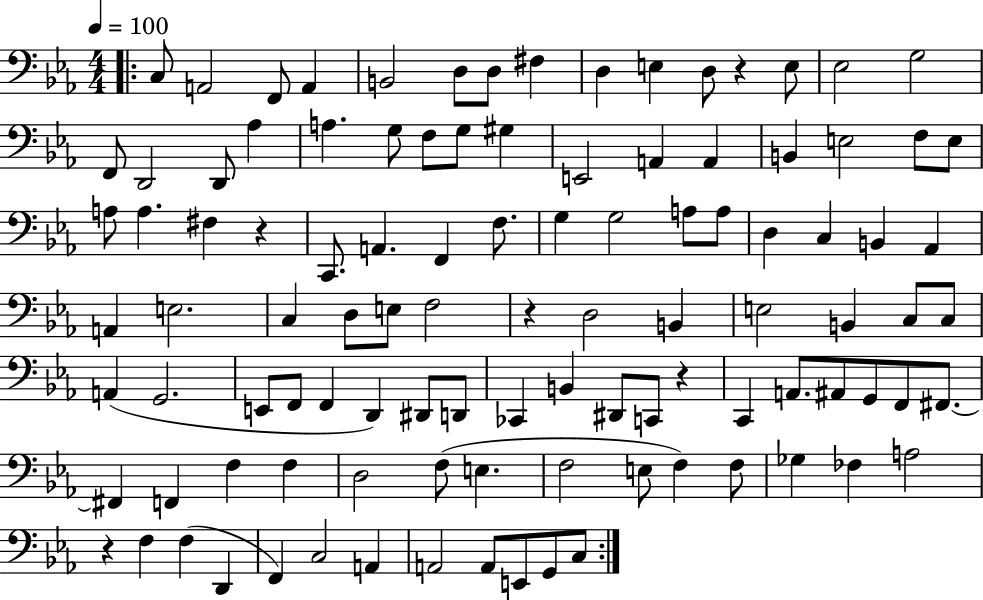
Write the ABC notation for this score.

X:1
T:
M:4/4
L:1/8
Q:1/4=100
K:Eb clef=bass
|: C, =A,,4 F,, =A,,2 | =B,,4 D, D, ^F,2 | D,2 =E,2 D, z2 =E, | E,4 G,4 |
F,, D,,4 D,, A,2 | =A,3 G, F, G, ^G,2 | =E,,4 =A,,2 =A,,2 | =B,,2 =E,4 F, =E, |
=A, =A,3 ^F,2 z2 | C,,3/2 =A,,3 F,,2 F,3/2 | G,2 G,4 =A, =A, | D,2 C,2 =B,,2 A,,2 |
=A,,2 =E,6 | C,2 D, =E, F,4 | z2 D,4 =B,,2 | =E,4 =B,,2 C, C, |
(=A,,2 G,,6 | =E,, F,, F,,2 D,,2) ^D,, =D,, | _C,,2 =B,,2 ^D,, =C,, z2 | C,,2 =A,,3/2 ^A,, G,, F,, ^F,,3/2- |
^F,,2 =F,,2 =F,2 =F,2 | D,4 (F, =E,3 | F,4 =E, F,2) F, | _G,2 _F,2 =A,4 |
z2 F,2 (F,2 D,,2 | F,,2) C,4 =A,,2 | =A,,4 =A,, =E,, G,, C, :|